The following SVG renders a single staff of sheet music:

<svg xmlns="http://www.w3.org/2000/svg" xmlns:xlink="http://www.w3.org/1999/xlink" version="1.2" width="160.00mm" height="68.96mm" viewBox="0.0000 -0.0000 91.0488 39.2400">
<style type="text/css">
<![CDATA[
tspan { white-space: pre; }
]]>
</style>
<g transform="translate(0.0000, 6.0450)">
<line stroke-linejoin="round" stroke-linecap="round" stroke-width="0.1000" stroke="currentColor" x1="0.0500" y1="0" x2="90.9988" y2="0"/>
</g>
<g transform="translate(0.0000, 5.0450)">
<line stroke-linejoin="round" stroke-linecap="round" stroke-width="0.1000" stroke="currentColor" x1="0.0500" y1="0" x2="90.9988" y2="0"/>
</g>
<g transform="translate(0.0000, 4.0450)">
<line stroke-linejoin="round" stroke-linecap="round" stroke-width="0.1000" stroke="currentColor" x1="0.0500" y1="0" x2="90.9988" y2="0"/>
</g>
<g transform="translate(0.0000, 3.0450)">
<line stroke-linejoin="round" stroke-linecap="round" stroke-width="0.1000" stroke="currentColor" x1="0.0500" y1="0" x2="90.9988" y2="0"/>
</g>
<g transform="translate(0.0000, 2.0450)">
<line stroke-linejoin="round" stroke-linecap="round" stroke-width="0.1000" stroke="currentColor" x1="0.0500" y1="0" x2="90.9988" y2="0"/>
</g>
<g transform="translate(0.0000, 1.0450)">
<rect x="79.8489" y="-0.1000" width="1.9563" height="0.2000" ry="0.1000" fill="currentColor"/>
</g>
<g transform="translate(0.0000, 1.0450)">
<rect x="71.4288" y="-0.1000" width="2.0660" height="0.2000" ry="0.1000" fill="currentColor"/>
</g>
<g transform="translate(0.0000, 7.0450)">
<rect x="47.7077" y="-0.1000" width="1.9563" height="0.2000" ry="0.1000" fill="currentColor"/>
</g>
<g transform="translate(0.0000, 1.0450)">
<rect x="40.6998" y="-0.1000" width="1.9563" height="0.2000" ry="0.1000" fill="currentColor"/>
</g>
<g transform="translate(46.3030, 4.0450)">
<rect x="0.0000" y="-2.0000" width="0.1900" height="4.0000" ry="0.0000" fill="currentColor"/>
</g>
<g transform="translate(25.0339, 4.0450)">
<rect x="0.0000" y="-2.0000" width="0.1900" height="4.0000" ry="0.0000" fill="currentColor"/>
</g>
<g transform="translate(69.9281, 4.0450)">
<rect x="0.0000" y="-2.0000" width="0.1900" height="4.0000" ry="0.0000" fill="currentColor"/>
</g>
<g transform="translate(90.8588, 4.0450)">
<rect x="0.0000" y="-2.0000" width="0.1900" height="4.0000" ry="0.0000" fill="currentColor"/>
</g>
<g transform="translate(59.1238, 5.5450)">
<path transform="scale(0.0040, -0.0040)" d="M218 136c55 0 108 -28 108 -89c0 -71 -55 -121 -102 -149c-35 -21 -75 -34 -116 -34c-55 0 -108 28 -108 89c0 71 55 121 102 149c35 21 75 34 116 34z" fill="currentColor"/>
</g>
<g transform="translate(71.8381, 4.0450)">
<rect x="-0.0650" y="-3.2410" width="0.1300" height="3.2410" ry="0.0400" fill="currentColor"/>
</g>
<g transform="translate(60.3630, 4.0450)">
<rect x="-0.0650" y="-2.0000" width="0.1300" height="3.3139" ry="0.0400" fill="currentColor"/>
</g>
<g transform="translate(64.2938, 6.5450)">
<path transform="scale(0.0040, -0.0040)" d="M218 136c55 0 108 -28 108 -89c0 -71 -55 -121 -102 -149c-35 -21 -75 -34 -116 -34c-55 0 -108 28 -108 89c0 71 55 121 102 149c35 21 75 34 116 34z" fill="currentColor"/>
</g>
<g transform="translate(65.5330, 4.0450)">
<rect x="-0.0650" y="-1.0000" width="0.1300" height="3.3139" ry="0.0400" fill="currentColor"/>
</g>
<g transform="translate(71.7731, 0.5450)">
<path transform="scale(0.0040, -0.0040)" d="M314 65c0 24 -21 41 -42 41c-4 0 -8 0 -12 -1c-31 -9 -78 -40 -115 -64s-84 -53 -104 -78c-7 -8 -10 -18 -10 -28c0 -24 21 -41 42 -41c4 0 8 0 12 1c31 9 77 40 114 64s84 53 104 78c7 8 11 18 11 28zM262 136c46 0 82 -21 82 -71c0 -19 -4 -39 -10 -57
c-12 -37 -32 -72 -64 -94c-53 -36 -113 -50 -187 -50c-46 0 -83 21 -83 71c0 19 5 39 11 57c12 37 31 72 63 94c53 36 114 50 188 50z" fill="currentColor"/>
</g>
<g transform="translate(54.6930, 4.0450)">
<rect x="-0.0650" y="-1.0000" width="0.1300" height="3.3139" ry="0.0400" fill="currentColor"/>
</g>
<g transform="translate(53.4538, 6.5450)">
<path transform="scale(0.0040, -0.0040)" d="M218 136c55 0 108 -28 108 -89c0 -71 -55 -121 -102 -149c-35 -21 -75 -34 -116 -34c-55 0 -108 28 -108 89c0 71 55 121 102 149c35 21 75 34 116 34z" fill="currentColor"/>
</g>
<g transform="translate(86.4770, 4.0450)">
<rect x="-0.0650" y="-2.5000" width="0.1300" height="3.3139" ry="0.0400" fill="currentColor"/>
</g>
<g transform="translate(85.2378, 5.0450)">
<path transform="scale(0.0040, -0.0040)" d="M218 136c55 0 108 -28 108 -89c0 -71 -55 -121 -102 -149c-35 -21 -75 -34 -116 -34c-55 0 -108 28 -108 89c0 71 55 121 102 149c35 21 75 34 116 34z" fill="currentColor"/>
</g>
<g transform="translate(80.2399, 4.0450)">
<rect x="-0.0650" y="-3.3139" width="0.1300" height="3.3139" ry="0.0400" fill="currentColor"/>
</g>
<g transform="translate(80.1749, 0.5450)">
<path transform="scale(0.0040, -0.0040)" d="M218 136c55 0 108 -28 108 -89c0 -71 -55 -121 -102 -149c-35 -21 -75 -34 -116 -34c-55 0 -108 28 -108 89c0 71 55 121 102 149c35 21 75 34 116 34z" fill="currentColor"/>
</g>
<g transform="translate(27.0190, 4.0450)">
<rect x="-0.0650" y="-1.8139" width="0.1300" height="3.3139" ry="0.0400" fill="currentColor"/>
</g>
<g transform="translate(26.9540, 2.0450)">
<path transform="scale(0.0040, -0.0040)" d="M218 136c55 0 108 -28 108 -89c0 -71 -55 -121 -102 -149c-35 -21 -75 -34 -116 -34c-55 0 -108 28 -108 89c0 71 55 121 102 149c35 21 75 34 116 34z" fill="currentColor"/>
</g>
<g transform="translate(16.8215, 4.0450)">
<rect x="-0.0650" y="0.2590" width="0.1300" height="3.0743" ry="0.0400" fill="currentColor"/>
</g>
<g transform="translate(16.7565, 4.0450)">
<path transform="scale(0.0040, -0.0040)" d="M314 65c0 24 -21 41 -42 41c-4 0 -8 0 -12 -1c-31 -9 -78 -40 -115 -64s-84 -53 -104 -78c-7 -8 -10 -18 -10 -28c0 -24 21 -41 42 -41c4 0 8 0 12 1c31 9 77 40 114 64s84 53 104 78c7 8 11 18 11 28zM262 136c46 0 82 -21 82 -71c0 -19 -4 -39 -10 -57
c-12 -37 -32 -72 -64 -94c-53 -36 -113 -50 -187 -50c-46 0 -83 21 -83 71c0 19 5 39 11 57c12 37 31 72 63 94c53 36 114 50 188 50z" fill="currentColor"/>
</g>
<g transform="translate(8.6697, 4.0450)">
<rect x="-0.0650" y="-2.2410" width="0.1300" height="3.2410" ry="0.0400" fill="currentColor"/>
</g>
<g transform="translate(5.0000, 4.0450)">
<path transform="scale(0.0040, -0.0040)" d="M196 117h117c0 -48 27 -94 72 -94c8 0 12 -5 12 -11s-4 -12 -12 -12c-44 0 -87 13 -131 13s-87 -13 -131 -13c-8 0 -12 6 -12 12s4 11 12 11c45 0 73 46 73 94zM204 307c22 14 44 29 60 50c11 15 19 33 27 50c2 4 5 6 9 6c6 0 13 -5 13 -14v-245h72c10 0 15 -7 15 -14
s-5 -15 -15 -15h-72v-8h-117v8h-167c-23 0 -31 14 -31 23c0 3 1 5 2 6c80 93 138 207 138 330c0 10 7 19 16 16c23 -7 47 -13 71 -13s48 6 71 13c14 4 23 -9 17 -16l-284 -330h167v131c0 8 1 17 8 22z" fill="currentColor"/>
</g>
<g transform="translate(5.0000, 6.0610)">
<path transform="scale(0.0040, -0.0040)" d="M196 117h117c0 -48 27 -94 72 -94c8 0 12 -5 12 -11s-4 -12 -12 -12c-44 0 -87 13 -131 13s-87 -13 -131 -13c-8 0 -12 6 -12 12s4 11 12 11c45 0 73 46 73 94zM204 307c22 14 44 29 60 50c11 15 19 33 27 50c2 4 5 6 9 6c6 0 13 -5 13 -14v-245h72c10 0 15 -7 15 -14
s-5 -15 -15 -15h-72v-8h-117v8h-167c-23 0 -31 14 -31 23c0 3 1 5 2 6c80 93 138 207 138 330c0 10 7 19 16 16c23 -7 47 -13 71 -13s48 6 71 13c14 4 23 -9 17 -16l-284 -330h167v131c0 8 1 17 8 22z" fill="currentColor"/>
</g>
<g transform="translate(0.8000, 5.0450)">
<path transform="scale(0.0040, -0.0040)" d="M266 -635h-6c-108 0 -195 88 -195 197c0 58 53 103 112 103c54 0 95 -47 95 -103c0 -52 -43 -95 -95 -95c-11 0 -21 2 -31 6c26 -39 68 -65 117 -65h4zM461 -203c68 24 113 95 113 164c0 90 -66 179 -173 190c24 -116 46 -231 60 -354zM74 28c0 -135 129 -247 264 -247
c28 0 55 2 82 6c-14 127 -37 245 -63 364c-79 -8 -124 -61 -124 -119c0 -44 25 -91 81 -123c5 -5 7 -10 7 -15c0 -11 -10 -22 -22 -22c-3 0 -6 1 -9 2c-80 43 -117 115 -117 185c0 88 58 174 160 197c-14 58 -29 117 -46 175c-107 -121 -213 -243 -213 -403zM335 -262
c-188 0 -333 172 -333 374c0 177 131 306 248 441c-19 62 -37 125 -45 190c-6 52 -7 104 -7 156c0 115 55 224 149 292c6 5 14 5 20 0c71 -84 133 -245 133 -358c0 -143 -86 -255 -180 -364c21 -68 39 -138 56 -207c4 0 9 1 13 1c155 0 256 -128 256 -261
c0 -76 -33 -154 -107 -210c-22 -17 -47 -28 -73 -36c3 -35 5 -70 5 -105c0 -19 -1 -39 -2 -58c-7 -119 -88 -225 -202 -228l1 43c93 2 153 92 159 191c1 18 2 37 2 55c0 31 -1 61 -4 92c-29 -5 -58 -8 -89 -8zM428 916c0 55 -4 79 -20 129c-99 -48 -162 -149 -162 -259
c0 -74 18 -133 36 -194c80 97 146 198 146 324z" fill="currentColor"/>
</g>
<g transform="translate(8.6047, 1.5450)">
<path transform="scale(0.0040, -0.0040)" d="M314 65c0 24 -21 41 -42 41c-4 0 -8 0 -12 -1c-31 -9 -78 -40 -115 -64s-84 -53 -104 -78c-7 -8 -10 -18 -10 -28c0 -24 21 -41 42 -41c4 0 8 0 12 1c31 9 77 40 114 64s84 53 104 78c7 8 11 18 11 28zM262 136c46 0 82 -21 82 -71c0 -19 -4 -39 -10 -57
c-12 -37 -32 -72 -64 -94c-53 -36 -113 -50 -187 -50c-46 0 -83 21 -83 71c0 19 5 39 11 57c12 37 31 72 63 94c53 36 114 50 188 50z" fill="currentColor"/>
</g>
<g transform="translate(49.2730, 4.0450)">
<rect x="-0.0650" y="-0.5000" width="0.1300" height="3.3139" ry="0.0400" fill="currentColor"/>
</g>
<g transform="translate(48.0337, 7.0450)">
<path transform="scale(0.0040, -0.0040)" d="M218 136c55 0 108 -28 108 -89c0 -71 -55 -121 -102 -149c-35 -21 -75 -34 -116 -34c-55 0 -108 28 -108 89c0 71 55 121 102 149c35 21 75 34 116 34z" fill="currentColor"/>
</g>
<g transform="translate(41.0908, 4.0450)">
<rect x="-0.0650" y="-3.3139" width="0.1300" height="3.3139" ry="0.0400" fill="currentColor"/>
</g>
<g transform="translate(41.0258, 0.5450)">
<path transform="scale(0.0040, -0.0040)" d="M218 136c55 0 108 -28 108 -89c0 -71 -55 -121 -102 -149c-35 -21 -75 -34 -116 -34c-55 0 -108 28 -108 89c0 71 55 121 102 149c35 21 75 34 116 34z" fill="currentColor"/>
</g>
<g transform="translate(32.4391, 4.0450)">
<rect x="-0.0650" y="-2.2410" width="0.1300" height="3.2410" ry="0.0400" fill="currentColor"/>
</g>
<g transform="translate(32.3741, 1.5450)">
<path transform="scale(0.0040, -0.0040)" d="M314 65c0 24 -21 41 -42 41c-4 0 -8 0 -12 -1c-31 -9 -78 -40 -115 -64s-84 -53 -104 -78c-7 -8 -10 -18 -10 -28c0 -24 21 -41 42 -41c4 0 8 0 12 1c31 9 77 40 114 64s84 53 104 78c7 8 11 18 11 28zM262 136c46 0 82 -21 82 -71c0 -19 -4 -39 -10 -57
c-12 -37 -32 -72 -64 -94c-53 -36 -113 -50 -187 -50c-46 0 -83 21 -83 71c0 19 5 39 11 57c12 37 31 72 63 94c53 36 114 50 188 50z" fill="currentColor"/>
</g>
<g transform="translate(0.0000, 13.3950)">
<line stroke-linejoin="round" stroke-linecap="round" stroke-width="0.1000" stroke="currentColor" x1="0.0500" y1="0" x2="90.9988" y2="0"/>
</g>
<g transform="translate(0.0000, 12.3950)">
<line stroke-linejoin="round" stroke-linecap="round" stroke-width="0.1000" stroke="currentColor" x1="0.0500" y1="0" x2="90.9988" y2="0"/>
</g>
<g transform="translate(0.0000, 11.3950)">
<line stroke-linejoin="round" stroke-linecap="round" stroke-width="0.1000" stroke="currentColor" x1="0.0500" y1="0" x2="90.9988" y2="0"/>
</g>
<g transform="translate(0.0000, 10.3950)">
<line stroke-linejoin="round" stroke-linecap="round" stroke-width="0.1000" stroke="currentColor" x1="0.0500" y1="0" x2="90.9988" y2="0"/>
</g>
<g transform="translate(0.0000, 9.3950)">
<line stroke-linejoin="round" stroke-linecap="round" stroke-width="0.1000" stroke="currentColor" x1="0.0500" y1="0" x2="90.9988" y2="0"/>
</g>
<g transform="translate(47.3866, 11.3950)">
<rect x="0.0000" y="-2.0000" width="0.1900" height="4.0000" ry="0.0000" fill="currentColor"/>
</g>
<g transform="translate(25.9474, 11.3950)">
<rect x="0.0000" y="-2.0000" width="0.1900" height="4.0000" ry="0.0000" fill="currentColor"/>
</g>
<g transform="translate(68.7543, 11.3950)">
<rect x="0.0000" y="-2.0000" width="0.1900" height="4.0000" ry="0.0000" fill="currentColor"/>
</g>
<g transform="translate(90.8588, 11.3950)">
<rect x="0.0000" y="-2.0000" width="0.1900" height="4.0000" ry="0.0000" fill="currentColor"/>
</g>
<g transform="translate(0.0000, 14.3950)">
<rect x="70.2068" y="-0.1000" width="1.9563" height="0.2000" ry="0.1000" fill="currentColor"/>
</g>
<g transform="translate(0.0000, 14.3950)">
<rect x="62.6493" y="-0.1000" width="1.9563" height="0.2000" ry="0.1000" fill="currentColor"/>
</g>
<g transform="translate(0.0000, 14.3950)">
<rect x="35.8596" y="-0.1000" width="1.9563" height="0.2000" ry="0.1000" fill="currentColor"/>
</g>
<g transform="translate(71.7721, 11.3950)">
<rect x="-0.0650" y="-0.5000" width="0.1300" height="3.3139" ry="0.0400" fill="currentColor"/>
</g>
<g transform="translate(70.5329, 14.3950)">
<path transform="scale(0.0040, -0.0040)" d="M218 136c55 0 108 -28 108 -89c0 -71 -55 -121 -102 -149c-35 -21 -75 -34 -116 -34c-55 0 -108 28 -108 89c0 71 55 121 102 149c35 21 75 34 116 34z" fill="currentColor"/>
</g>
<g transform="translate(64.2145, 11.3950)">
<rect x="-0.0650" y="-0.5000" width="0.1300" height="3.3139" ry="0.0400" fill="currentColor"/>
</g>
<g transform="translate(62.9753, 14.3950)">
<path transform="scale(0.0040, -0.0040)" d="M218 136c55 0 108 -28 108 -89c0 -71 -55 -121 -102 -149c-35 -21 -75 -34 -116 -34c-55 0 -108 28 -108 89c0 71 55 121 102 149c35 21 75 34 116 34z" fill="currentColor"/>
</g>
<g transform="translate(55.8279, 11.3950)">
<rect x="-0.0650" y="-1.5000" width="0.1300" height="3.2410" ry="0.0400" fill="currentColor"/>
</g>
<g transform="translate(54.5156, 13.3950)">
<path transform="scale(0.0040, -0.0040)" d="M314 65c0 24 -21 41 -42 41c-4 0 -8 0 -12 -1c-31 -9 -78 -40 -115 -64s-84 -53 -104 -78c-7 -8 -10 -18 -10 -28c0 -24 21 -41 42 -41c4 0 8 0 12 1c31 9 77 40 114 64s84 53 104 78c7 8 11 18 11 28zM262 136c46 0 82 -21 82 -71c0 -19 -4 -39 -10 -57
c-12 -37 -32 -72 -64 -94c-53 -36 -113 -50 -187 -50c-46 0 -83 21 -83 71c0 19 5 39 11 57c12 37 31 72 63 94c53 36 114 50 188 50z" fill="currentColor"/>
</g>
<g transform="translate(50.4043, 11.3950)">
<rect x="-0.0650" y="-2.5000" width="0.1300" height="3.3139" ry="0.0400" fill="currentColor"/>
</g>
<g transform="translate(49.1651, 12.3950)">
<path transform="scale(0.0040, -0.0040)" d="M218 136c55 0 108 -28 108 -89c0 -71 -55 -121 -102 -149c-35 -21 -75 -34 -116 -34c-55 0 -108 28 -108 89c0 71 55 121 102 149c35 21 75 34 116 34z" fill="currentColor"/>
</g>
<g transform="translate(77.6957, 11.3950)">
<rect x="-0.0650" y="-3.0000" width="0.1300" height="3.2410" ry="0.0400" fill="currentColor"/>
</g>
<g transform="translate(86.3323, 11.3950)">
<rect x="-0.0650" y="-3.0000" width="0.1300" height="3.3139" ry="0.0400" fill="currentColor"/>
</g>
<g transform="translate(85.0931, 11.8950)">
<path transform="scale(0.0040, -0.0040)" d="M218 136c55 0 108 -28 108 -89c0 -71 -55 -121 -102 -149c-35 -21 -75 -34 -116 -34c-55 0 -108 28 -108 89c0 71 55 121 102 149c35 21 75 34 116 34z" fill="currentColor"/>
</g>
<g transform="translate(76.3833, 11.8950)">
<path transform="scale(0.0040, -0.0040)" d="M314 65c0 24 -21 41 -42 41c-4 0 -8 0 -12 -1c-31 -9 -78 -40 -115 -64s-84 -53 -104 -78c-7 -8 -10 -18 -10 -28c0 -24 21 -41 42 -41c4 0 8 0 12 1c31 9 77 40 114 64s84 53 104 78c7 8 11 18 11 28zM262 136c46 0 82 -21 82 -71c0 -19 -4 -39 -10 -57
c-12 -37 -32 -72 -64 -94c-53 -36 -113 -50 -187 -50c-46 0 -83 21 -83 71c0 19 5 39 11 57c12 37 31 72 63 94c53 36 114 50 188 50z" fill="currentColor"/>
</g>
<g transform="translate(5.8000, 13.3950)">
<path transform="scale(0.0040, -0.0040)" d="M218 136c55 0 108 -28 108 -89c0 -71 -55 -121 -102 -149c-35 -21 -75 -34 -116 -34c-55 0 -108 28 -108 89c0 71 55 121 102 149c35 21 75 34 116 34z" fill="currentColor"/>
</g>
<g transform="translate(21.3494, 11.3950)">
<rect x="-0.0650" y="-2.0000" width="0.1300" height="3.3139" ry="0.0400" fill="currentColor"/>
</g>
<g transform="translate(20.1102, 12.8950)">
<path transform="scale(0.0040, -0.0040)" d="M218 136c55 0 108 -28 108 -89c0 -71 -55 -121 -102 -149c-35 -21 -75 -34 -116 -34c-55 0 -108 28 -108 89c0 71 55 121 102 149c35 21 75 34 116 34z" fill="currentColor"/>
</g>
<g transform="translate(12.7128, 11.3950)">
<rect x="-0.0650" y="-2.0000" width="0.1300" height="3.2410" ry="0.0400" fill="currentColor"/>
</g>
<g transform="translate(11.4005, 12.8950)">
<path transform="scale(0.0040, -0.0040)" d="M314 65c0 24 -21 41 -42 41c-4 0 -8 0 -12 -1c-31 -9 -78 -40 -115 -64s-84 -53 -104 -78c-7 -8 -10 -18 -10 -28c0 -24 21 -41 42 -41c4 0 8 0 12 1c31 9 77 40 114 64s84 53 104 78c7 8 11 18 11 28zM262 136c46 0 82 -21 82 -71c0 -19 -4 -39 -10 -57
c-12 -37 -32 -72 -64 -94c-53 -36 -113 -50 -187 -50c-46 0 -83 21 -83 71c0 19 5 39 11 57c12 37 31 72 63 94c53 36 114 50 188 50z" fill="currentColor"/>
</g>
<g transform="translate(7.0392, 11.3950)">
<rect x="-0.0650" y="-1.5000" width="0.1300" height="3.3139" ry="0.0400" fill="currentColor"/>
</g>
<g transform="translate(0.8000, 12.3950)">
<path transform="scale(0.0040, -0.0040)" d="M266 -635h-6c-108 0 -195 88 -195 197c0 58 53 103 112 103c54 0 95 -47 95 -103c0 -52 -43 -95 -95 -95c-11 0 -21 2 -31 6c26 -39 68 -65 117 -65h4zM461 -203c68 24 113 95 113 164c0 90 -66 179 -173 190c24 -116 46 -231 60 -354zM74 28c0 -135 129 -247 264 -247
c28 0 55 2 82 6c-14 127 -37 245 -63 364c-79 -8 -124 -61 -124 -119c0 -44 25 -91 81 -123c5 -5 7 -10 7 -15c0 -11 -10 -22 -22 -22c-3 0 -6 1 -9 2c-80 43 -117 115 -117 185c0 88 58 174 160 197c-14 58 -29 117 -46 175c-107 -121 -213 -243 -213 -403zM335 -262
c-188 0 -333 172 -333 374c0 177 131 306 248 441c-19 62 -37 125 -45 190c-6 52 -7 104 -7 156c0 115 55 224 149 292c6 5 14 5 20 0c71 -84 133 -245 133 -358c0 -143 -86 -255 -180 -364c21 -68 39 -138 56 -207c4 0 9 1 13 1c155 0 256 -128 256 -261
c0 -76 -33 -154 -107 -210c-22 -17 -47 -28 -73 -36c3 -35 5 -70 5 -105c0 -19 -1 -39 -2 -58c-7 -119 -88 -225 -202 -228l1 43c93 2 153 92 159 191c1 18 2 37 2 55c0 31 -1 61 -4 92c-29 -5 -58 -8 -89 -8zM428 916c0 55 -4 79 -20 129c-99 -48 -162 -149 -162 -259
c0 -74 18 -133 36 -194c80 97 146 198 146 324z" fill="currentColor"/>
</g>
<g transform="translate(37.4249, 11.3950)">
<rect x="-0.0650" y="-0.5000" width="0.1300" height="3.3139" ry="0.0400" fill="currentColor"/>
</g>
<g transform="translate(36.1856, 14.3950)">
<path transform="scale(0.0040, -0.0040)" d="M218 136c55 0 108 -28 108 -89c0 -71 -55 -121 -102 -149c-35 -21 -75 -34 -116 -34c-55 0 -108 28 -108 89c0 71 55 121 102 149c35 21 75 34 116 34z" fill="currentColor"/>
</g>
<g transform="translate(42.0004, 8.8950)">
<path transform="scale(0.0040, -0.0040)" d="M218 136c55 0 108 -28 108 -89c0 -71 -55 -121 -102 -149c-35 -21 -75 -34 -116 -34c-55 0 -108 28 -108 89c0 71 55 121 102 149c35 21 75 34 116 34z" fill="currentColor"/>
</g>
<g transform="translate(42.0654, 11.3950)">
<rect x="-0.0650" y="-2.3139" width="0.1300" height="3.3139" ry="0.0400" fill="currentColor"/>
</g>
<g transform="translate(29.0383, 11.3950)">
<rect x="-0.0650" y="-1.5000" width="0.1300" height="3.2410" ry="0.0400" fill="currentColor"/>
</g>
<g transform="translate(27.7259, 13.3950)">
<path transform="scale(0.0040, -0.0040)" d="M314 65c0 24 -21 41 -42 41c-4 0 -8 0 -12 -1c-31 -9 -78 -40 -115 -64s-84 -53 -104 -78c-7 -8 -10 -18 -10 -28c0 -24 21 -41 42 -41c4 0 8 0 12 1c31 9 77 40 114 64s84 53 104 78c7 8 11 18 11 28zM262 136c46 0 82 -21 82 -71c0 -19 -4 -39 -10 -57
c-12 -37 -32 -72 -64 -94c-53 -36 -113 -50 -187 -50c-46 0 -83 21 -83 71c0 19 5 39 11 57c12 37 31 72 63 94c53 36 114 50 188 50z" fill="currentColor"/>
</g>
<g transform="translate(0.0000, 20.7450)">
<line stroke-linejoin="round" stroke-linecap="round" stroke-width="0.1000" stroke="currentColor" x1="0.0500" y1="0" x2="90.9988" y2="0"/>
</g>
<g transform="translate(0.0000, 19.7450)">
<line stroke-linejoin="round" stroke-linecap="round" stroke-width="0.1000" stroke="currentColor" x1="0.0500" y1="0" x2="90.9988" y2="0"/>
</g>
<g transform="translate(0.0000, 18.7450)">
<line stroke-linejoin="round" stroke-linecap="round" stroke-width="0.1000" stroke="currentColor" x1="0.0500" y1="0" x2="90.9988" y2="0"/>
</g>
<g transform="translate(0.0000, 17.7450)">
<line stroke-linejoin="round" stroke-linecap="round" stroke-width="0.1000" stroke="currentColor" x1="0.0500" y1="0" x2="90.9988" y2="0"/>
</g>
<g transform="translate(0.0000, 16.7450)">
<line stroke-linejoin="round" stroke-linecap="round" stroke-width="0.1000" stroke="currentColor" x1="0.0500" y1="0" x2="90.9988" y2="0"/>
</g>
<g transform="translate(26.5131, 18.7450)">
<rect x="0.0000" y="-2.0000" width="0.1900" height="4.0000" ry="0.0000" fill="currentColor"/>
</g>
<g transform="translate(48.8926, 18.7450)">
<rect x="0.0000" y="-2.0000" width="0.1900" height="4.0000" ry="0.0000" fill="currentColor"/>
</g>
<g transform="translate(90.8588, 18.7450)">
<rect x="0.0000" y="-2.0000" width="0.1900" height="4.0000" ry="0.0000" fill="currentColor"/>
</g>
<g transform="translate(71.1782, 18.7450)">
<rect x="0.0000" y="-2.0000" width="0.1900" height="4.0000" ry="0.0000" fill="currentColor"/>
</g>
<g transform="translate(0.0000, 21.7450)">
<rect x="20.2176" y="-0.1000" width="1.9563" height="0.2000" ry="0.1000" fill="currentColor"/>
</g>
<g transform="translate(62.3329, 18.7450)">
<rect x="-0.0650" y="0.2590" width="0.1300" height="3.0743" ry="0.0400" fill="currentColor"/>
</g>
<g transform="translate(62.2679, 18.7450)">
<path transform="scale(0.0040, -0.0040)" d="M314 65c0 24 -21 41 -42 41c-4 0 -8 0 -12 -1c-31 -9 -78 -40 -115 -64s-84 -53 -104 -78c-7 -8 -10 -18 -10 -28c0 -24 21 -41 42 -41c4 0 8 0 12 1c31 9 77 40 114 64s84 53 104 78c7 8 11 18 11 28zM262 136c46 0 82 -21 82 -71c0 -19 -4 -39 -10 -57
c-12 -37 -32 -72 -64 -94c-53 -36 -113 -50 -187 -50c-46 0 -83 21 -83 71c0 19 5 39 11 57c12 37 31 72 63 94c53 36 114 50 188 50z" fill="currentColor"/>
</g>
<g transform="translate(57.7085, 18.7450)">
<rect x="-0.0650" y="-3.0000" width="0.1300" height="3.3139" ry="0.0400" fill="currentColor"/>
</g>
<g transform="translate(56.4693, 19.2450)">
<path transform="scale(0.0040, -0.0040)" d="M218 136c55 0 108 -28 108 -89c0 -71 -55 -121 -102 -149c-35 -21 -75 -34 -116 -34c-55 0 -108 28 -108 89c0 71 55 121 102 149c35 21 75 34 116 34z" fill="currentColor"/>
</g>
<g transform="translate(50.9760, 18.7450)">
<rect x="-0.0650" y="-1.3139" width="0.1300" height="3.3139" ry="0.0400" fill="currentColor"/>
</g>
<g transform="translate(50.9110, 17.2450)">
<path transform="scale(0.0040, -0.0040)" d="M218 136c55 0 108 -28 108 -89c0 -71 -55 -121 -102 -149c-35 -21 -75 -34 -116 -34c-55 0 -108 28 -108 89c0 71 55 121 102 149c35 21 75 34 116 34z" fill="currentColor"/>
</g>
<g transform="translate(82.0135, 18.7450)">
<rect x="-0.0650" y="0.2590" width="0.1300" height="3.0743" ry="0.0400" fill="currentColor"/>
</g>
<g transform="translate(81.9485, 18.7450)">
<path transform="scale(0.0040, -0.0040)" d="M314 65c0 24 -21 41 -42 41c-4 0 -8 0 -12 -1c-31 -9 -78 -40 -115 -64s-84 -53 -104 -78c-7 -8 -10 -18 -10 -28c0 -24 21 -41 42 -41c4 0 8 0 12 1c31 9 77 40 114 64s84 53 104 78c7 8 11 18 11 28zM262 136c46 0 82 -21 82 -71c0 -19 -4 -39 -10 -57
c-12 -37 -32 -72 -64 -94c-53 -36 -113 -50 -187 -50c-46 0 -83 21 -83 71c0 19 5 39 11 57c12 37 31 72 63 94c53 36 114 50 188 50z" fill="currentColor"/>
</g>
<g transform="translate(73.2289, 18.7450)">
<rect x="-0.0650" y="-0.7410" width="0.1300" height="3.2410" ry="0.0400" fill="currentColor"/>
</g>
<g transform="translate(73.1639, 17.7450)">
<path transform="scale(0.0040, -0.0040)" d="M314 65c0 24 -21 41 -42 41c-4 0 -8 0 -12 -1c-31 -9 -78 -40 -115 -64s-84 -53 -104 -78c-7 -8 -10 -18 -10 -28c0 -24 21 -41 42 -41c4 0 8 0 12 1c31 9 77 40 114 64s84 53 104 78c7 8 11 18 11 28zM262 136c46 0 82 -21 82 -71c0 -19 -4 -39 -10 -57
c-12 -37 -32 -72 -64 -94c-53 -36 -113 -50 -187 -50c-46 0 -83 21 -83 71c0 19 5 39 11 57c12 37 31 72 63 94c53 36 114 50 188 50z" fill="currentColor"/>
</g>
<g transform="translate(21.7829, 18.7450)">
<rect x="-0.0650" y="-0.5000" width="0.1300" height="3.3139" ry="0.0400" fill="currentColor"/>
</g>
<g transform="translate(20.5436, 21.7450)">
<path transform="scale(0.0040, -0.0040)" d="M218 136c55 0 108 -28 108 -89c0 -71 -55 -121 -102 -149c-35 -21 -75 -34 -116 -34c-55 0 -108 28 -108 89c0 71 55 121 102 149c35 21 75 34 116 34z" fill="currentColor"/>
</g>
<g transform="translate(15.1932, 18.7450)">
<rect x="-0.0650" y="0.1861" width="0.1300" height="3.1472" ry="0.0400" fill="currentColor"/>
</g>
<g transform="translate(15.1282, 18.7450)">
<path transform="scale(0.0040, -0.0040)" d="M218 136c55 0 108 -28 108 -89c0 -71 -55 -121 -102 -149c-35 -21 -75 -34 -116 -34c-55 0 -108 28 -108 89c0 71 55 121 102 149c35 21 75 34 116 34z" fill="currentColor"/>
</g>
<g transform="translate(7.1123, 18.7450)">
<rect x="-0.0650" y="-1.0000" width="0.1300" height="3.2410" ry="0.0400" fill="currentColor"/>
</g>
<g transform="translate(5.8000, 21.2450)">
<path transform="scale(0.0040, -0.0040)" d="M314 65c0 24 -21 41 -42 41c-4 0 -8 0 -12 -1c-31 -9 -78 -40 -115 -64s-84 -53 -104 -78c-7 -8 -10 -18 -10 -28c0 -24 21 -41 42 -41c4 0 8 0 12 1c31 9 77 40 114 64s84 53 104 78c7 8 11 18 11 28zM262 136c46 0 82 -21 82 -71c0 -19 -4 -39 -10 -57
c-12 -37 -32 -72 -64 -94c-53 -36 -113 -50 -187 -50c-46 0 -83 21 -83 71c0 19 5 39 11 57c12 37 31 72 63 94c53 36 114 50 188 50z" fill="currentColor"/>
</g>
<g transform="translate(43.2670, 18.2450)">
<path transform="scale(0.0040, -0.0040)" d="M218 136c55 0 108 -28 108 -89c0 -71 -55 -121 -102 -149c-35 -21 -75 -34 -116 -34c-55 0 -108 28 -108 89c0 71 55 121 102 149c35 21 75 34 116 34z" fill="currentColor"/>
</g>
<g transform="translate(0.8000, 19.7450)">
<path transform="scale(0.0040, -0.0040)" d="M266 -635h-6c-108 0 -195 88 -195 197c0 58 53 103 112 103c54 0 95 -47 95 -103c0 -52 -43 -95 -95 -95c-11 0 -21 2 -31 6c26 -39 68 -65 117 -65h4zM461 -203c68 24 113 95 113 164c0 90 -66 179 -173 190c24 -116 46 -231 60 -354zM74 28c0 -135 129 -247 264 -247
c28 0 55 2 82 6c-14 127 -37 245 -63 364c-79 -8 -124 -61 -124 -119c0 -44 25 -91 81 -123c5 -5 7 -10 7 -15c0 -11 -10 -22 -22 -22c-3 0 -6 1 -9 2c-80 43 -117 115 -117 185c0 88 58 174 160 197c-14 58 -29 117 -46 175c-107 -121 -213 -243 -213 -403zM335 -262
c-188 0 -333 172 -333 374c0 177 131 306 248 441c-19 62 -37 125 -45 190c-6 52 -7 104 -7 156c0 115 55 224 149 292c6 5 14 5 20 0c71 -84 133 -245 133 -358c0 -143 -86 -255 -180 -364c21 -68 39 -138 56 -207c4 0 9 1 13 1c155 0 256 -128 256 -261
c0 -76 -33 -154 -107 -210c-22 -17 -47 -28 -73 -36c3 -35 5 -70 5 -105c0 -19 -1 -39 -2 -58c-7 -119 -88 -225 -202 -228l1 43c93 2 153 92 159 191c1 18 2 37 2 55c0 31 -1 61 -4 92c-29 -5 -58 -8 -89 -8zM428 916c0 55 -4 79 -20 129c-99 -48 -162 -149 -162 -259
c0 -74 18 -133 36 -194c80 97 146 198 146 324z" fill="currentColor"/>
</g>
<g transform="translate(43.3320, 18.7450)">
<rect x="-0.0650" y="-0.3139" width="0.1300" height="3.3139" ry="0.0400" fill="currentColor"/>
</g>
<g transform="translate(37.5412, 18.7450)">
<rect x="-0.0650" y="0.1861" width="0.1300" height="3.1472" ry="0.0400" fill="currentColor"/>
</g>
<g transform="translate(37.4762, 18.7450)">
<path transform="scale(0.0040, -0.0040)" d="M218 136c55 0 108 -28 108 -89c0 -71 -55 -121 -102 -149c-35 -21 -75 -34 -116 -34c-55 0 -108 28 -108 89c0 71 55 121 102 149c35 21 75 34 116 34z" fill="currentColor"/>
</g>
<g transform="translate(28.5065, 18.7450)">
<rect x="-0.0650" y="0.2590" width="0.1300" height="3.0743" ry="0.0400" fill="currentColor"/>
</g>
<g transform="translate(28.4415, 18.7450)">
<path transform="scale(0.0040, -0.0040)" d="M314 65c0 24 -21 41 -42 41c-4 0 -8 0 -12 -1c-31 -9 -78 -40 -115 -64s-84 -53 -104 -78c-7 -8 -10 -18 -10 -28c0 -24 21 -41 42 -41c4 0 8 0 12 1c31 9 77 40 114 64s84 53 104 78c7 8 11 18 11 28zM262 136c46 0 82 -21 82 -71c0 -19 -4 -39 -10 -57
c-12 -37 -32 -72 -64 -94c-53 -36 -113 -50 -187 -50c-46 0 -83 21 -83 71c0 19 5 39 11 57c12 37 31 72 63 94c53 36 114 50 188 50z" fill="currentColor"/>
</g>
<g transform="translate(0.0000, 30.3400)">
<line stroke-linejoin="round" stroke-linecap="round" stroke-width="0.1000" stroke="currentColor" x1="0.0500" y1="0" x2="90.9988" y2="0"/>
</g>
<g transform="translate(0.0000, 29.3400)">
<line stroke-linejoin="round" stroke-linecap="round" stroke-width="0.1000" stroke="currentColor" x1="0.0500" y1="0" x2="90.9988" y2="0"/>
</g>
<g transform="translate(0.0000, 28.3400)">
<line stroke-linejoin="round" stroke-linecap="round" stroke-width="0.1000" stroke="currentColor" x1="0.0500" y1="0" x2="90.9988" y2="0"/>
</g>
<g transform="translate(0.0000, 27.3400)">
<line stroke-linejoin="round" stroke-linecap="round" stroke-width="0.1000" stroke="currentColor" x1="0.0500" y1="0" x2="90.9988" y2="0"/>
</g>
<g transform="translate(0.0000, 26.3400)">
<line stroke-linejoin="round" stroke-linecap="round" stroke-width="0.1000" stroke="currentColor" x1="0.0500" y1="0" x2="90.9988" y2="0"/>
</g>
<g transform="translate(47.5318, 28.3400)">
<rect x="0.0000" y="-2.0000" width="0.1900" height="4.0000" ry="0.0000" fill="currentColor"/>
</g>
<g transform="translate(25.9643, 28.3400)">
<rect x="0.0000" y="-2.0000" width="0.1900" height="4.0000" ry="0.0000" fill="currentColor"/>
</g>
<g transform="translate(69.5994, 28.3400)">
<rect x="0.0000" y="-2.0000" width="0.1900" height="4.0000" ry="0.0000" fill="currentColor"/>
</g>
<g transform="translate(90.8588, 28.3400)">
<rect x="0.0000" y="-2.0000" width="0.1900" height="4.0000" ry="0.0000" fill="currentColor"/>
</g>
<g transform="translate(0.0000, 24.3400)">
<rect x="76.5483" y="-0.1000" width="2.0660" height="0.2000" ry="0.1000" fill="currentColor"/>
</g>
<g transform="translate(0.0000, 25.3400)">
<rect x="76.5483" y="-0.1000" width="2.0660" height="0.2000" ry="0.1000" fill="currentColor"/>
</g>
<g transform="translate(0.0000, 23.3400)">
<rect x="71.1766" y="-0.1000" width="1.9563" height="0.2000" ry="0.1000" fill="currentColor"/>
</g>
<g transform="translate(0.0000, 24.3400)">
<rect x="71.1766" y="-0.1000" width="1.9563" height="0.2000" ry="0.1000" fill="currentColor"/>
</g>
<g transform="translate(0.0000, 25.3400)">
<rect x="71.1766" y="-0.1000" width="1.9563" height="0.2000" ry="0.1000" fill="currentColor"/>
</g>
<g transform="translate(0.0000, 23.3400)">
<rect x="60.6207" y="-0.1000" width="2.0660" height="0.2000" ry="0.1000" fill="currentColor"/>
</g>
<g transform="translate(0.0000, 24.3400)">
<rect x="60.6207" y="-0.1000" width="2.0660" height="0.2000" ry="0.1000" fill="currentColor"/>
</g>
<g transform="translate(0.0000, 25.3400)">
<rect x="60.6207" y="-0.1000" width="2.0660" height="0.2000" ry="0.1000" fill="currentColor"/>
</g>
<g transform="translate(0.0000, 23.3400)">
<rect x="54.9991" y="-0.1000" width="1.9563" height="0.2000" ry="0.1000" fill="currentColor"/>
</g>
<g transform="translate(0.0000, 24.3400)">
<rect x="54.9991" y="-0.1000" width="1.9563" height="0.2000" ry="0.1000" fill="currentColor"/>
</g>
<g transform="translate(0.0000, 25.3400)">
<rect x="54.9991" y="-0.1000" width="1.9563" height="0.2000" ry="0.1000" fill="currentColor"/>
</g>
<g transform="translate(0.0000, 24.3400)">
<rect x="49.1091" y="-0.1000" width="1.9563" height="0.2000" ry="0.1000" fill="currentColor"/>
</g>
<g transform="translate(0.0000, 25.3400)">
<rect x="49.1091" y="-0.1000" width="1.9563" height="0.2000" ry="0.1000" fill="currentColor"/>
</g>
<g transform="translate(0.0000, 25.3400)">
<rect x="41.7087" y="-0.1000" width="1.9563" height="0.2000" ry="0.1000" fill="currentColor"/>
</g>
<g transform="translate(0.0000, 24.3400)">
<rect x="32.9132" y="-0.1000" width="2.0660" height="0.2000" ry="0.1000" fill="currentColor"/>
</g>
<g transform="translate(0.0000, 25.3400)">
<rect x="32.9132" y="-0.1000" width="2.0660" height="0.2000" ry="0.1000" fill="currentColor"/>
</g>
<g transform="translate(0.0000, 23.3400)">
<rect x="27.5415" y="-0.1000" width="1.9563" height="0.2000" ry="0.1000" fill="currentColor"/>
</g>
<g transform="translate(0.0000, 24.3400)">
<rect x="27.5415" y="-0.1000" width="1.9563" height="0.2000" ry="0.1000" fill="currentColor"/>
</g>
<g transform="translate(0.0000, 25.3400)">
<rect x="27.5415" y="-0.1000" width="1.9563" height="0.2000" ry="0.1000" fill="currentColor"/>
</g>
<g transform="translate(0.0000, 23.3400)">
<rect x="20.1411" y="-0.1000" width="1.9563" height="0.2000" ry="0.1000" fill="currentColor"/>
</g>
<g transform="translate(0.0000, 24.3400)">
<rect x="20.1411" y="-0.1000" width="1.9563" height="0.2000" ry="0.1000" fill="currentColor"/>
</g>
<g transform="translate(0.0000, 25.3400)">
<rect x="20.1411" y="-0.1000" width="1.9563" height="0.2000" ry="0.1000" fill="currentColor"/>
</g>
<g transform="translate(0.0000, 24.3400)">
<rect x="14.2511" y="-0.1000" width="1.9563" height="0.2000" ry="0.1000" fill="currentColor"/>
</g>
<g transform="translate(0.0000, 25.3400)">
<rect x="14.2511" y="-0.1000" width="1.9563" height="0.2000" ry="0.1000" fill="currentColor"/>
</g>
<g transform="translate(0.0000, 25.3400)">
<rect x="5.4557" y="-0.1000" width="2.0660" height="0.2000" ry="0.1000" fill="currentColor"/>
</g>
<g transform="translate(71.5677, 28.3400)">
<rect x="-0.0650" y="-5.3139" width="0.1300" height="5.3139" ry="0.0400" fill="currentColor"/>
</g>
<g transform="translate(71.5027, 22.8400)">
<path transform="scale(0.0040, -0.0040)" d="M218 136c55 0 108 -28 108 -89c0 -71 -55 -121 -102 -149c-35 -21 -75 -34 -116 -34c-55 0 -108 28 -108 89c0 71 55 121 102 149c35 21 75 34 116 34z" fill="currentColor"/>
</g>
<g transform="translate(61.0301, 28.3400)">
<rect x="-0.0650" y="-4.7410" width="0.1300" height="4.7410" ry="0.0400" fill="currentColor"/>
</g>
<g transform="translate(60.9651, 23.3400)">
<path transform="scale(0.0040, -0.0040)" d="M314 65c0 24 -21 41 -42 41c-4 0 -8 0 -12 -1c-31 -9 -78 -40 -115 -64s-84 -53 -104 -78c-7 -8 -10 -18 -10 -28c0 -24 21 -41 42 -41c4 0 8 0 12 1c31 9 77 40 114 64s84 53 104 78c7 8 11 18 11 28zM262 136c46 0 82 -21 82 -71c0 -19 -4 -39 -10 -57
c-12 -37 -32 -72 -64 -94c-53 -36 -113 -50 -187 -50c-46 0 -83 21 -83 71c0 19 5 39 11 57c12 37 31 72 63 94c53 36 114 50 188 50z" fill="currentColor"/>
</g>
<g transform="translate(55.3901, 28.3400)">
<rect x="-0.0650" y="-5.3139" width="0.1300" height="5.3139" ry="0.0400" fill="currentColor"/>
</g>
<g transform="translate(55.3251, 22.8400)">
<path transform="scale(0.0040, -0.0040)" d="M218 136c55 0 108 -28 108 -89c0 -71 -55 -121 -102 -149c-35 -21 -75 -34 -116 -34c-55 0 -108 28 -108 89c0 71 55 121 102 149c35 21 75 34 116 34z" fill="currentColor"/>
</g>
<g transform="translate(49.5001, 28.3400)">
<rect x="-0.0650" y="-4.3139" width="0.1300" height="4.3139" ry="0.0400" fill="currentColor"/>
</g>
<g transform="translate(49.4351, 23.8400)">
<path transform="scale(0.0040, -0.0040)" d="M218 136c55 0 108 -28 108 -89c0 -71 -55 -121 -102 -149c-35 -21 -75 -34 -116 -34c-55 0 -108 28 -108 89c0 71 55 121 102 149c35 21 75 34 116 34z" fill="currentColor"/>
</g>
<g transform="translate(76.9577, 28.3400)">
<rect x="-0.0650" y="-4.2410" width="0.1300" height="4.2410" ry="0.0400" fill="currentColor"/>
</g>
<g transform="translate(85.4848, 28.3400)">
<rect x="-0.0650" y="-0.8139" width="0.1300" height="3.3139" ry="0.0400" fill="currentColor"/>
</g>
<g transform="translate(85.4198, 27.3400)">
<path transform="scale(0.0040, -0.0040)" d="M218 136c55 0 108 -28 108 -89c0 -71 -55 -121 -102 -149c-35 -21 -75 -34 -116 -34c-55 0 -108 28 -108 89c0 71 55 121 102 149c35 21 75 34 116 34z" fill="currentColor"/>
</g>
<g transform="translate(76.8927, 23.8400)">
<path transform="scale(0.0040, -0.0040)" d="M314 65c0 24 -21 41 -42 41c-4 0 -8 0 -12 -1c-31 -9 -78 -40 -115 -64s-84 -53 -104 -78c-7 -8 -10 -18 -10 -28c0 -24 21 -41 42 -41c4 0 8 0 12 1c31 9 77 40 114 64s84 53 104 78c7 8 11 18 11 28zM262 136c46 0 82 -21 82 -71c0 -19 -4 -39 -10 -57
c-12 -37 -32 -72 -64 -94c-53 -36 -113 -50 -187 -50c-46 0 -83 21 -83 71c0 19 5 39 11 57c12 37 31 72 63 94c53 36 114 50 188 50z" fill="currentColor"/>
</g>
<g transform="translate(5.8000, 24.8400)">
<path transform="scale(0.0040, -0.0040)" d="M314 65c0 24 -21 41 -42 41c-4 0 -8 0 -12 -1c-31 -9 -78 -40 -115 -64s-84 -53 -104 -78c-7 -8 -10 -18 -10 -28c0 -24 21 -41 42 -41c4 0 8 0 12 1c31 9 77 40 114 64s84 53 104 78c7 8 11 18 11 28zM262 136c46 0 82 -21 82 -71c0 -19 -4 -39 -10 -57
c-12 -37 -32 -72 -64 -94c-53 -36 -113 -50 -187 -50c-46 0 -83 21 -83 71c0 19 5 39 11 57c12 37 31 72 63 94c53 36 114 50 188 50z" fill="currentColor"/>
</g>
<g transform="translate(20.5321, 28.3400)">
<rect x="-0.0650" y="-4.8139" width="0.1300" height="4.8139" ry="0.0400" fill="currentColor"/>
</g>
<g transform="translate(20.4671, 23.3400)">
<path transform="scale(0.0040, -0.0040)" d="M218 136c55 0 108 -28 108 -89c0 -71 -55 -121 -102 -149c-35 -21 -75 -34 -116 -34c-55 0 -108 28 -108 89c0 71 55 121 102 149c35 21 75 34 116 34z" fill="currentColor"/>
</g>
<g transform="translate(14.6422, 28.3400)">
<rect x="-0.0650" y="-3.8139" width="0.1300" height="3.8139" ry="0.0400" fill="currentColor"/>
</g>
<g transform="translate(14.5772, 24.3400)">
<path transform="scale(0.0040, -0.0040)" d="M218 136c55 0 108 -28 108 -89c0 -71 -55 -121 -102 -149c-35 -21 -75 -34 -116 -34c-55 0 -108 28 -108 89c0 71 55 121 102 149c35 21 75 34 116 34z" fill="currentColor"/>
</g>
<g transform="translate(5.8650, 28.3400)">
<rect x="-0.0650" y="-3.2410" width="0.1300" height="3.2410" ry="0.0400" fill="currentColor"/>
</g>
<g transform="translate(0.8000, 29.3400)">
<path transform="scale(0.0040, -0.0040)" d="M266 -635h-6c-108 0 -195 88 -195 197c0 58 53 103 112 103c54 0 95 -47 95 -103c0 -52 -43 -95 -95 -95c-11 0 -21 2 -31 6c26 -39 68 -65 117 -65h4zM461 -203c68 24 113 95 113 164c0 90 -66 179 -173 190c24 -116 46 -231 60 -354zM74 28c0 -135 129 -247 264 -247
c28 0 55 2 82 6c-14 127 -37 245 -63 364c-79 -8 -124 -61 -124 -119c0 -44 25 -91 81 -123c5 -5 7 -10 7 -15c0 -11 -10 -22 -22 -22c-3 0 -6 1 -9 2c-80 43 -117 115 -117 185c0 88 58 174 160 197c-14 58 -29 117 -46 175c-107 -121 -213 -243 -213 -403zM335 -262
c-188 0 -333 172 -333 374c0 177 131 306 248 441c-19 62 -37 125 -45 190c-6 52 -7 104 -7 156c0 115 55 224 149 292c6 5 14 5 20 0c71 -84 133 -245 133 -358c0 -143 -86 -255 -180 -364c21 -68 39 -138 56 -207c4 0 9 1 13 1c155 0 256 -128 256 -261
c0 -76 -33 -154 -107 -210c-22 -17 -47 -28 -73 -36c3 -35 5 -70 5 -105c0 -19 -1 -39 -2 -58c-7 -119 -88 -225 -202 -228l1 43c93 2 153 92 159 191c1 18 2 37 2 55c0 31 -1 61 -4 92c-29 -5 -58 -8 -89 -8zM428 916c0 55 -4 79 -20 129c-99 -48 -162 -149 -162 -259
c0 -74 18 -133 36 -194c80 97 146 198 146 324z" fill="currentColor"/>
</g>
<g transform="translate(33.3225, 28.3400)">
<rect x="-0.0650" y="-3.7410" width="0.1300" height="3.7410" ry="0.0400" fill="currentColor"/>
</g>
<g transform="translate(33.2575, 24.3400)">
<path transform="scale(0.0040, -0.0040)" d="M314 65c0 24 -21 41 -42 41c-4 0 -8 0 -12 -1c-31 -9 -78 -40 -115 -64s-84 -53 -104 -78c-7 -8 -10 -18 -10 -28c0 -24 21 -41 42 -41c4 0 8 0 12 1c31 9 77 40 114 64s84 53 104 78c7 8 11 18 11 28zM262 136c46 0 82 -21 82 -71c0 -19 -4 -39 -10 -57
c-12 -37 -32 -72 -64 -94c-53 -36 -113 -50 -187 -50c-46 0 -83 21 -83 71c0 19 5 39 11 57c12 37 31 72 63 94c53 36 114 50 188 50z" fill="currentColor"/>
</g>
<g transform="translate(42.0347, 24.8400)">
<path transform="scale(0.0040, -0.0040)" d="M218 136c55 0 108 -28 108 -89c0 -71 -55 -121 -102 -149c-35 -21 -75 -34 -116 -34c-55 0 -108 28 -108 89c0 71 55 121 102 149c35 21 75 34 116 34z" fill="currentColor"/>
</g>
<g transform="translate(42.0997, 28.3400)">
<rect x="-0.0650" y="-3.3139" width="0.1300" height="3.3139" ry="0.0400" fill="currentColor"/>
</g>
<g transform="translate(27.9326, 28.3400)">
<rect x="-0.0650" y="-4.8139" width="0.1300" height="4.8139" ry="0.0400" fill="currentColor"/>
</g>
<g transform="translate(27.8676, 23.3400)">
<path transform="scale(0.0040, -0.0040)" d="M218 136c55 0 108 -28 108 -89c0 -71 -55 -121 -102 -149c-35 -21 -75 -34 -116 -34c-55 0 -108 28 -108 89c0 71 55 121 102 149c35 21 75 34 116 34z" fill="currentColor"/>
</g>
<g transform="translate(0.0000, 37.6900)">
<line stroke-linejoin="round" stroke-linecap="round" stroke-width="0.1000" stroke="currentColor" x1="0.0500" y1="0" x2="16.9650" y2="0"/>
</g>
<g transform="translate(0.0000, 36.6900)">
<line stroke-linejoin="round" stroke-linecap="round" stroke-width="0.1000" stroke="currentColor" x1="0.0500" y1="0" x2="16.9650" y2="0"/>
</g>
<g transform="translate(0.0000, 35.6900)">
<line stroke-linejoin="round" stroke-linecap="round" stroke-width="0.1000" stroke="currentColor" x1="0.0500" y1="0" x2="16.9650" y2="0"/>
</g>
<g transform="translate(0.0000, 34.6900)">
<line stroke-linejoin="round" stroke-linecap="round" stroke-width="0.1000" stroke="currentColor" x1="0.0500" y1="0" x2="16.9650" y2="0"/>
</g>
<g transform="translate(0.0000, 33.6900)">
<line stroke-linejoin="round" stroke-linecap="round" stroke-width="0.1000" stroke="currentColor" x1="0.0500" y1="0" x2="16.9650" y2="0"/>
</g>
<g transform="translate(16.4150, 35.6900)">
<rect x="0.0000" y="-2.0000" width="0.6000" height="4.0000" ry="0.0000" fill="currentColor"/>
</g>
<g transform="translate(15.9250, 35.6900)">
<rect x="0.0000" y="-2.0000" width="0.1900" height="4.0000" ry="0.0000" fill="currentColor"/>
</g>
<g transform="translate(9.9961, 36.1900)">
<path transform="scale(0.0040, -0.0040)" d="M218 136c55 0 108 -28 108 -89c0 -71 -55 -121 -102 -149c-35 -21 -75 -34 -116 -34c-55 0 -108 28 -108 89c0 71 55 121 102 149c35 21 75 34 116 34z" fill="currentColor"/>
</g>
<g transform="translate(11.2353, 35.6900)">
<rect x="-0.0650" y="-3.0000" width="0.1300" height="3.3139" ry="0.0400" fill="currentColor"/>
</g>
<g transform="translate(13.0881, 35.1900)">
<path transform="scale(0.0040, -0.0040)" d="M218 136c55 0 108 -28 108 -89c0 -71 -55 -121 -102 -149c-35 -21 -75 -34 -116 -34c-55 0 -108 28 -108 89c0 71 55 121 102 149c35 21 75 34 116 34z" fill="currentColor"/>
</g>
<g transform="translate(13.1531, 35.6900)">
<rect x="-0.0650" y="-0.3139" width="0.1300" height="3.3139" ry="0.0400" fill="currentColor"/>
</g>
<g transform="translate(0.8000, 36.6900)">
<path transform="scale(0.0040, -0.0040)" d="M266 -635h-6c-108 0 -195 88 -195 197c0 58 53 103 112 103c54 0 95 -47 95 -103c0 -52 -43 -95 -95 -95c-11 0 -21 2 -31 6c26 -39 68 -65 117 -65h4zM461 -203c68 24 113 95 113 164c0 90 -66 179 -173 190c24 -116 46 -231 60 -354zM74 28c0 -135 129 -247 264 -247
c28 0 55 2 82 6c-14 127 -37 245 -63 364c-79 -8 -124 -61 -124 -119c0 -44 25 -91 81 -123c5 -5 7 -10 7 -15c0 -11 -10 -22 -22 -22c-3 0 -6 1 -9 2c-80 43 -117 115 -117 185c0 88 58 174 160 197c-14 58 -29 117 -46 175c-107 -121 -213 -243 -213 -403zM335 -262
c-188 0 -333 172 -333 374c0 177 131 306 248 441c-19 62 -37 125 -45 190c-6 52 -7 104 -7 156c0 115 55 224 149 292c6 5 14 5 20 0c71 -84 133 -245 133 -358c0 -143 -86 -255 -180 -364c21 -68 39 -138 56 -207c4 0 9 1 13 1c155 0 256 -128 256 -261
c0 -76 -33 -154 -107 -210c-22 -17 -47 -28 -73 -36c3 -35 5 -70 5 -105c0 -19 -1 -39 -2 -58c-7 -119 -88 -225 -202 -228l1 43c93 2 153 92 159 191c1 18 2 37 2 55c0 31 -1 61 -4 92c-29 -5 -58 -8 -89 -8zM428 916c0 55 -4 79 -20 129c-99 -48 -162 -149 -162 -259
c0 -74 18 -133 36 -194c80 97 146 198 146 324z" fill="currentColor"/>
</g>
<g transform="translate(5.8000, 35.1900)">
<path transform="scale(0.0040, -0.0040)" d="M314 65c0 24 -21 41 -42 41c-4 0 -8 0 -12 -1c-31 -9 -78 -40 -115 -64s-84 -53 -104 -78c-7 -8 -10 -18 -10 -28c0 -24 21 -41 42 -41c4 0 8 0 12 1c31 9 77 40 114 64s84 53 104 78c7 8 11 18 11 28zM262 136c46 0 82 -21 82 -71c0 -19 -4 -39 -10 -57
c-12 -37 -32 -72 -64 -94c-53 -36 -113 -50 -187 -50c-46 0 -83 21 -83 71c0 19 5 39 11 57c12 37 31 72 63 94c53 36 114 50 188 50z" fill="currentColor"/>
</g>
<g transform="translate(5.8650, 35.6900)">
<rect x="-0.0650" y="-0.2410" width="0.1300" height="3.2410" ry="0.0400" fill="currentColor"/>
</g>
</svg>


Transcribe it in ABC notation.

X:1
T:
M:4/4
L:1/8
K:C
g4 B4 | f2 g4 b2 | C2 D2 F2 D2 | b4 b2 G2 |
E2 F4 F2 | E4 C2 g2 | G2 E4 C2 | C2 A4 A2 |
D4 B2 C2 | B4 B2 c2 | e2 A2 B4 | d4 B4 |
b4 c'2 e'2 | e'2 c'4 b2 | d'2 f'2 e'4 | f'2 d'4 d2 |
c4 A2 c2 |]